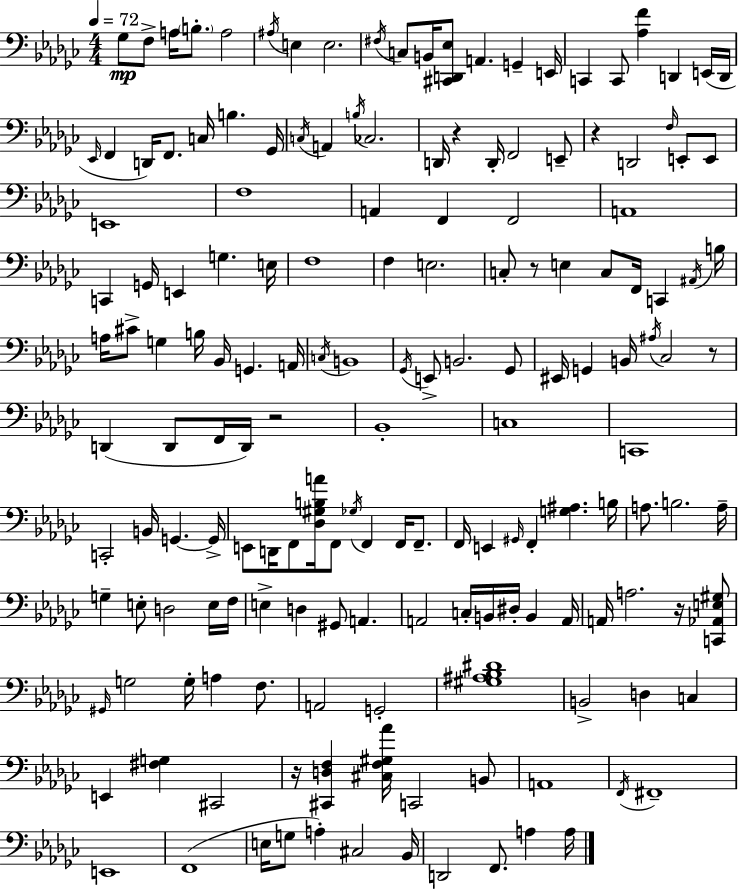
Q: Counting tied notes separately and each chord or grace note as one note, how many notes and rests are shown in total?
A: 165